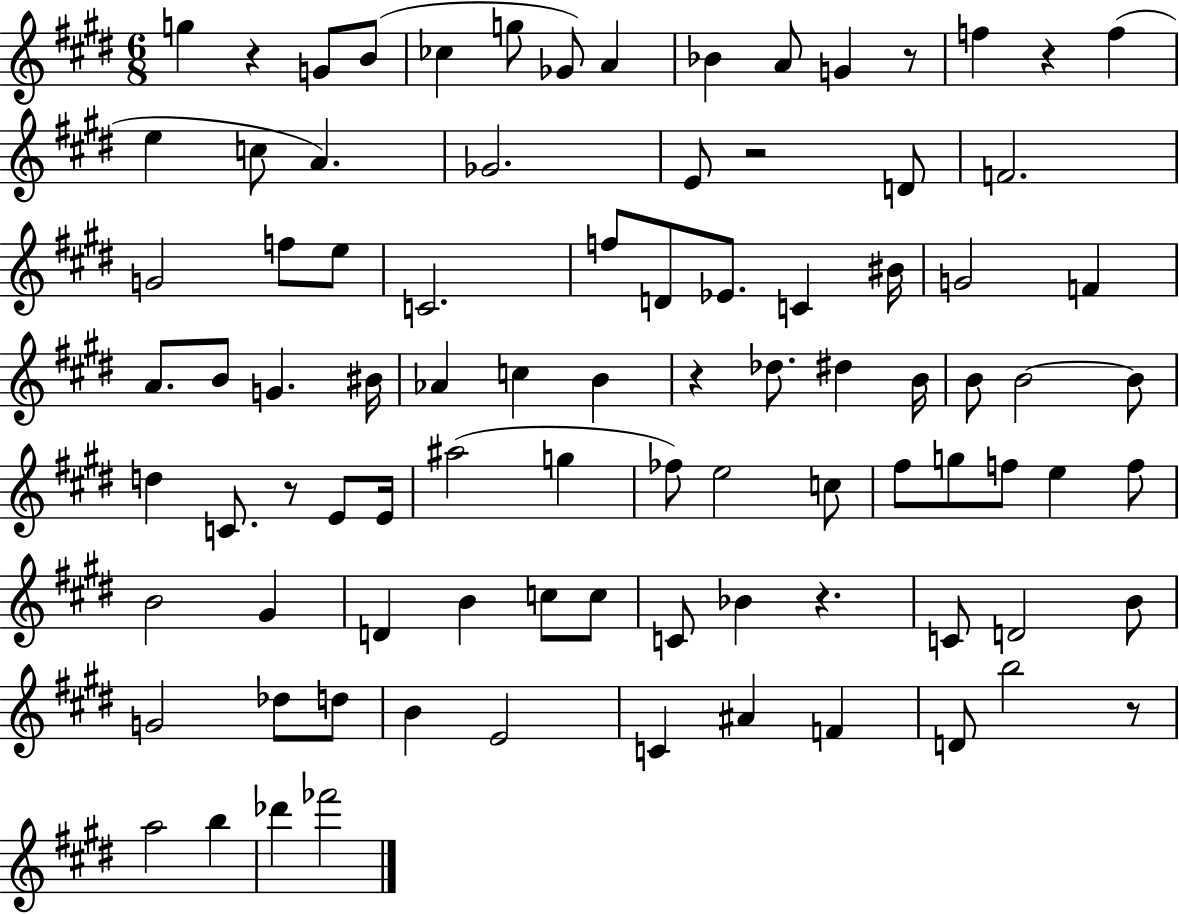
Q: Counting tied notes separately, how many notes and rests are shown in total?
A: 90